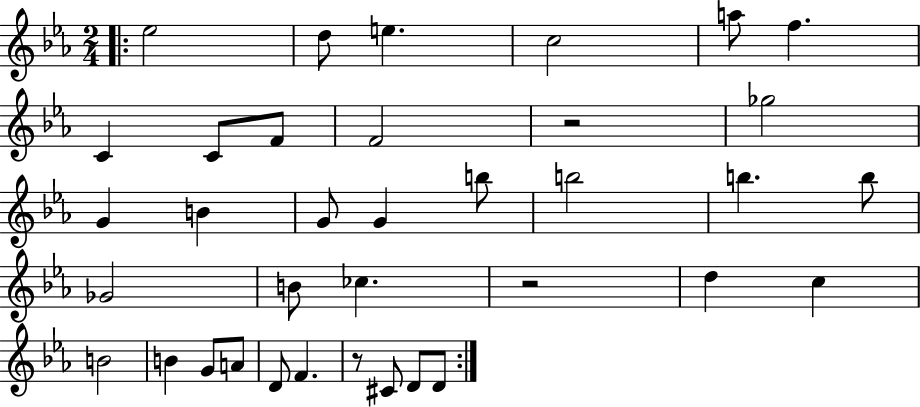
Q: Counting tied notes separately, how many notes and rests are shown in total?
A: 36